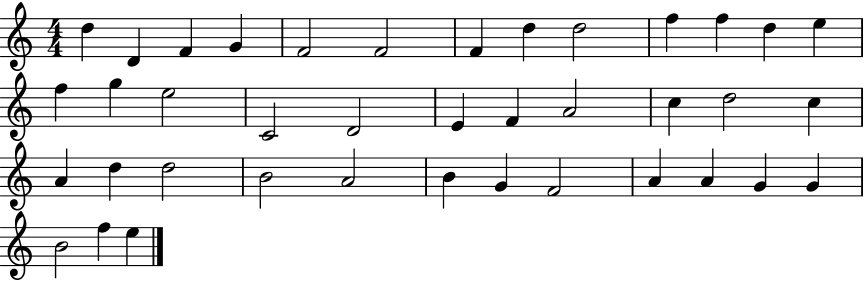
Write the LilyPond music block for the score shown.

{
  \clef treble
  \numericTimeSignature
  \time 4/4
  \key c \major
  d''4 d'4 f'4 g'4 | f'2 f'2 | f'4 d''4 d''2 | f''4 f''4 d''4 e''4 | \break f''4 g''4 e''2 | c'2 d'2 | e'4 f'4 a'2 | c''4 d''2 c''4 | \break a'4 d''4 d''2 | b'2 a'2 | b'4 g'4 f'2 | a'4 a'4 g'4 g'4 | \break b'2 f''4 e''4 | \bar "|."
}